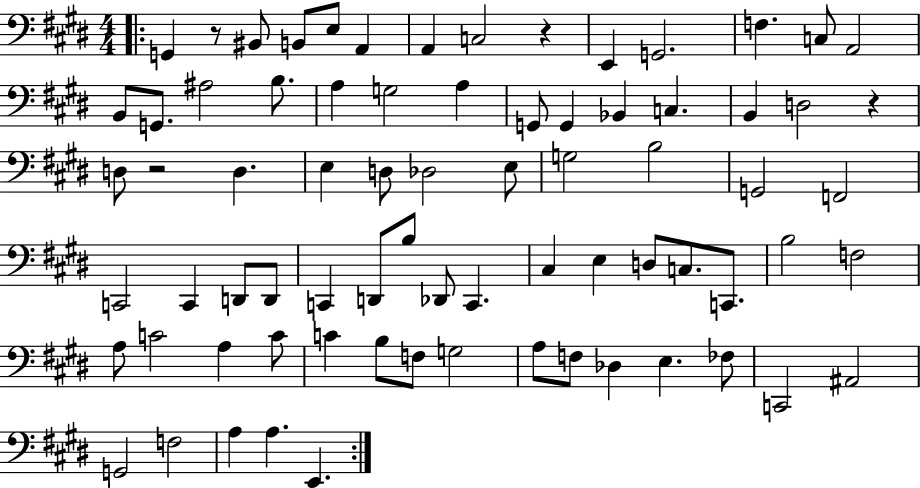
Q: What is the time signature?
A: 4/4